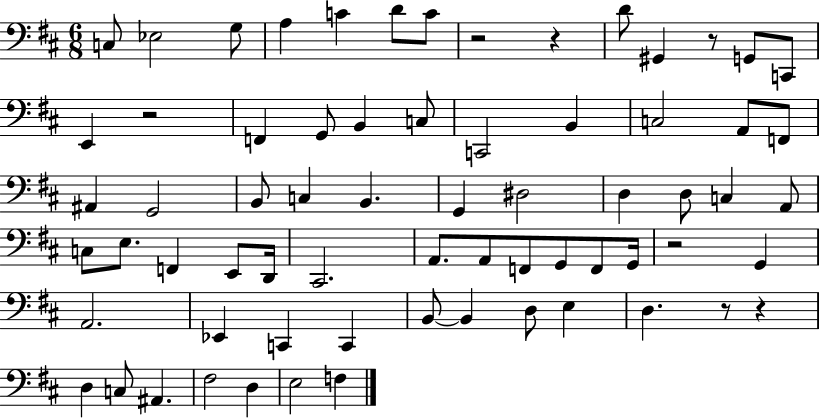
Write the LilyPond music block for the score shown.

{
  \clef bass
  \numericTimeSignature
  \time 6/8
  \key d \major
  c8 ees2 g8 | a4 c'4 d'8 c'8 | r2 r4 | d'8 gis,4 r8 g,8 c,8 | \break e,4 r2 | f,4 g,8 b,4 c8 | c,2 b,4 | c2 a,8 f,8 | \break ais,4 g,2 | b,8 c4 b,4. | g,4 dis2 | d4 d8 c4 a,8 | \break c8 e8. f,4 e,8 d,16 | cis,2. | a,8. a,8 f,8 g,8 f,8 g,16 | r2 g,4 | \break a,2. | ees,4 c,4 c,4 | b,8~ b,4 d8 e4 | d4. r8 r4 | \break d4 c8 ais,4. | fis2 d4 | e2 f4 | \bar "|."
}